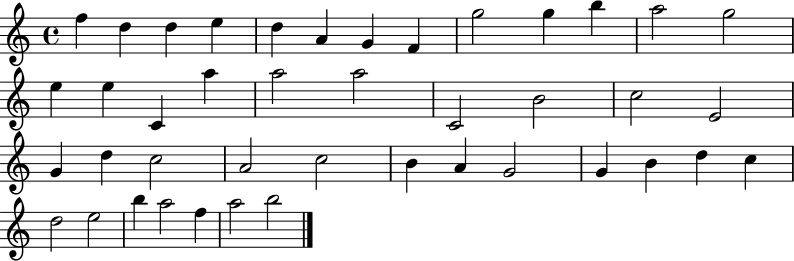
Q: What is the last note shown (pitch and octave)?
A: B5